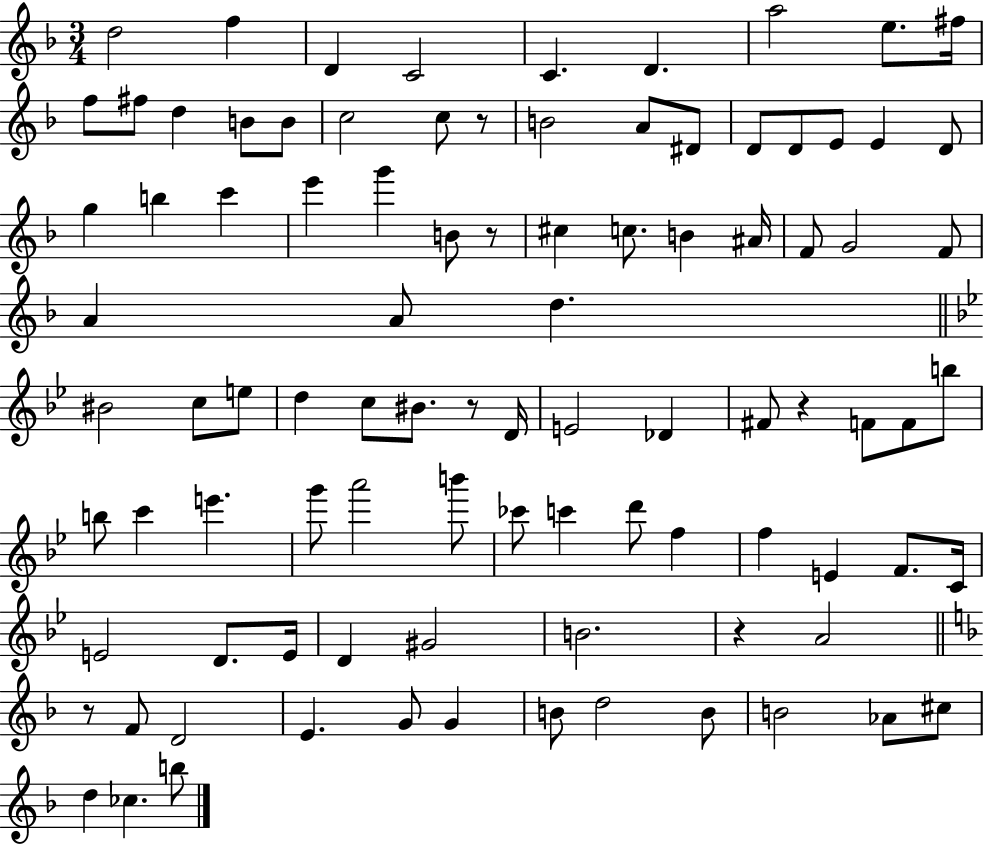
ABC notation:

X:1
T:
M:3/4
L:1/8
K:F
d4 f2 | D2 C4 | C3 D3 | a4 e3/2 ^f/2 |
f ^f d2 =B =B | c4 c z | =B4 A ^D | D D E E2 D |
g2 =b2 c'2 | e'2 g'2 =B z | ^c2 =c3/2 =B2 ^A/2 | F G4 F |
A2 A d3 ||
K:Bb
^B4 c =e | d2 c ^B3/2 z D/2 | =E4 _D2 | ^F z2 =F =F =b |
=b c'2 =e'3 | g' a'4 =b' | _c' =c'2 d' f2 | f2 =E2 F3/2 C/2 |
=E4 D3/2 =E/2 | D2 ^G4 | =B6 | z2 A4 ||
K:F
z F D4 | E3 G G2 | =B d4 =B | =B4 _A ^c |
d2 _c3 =b |]